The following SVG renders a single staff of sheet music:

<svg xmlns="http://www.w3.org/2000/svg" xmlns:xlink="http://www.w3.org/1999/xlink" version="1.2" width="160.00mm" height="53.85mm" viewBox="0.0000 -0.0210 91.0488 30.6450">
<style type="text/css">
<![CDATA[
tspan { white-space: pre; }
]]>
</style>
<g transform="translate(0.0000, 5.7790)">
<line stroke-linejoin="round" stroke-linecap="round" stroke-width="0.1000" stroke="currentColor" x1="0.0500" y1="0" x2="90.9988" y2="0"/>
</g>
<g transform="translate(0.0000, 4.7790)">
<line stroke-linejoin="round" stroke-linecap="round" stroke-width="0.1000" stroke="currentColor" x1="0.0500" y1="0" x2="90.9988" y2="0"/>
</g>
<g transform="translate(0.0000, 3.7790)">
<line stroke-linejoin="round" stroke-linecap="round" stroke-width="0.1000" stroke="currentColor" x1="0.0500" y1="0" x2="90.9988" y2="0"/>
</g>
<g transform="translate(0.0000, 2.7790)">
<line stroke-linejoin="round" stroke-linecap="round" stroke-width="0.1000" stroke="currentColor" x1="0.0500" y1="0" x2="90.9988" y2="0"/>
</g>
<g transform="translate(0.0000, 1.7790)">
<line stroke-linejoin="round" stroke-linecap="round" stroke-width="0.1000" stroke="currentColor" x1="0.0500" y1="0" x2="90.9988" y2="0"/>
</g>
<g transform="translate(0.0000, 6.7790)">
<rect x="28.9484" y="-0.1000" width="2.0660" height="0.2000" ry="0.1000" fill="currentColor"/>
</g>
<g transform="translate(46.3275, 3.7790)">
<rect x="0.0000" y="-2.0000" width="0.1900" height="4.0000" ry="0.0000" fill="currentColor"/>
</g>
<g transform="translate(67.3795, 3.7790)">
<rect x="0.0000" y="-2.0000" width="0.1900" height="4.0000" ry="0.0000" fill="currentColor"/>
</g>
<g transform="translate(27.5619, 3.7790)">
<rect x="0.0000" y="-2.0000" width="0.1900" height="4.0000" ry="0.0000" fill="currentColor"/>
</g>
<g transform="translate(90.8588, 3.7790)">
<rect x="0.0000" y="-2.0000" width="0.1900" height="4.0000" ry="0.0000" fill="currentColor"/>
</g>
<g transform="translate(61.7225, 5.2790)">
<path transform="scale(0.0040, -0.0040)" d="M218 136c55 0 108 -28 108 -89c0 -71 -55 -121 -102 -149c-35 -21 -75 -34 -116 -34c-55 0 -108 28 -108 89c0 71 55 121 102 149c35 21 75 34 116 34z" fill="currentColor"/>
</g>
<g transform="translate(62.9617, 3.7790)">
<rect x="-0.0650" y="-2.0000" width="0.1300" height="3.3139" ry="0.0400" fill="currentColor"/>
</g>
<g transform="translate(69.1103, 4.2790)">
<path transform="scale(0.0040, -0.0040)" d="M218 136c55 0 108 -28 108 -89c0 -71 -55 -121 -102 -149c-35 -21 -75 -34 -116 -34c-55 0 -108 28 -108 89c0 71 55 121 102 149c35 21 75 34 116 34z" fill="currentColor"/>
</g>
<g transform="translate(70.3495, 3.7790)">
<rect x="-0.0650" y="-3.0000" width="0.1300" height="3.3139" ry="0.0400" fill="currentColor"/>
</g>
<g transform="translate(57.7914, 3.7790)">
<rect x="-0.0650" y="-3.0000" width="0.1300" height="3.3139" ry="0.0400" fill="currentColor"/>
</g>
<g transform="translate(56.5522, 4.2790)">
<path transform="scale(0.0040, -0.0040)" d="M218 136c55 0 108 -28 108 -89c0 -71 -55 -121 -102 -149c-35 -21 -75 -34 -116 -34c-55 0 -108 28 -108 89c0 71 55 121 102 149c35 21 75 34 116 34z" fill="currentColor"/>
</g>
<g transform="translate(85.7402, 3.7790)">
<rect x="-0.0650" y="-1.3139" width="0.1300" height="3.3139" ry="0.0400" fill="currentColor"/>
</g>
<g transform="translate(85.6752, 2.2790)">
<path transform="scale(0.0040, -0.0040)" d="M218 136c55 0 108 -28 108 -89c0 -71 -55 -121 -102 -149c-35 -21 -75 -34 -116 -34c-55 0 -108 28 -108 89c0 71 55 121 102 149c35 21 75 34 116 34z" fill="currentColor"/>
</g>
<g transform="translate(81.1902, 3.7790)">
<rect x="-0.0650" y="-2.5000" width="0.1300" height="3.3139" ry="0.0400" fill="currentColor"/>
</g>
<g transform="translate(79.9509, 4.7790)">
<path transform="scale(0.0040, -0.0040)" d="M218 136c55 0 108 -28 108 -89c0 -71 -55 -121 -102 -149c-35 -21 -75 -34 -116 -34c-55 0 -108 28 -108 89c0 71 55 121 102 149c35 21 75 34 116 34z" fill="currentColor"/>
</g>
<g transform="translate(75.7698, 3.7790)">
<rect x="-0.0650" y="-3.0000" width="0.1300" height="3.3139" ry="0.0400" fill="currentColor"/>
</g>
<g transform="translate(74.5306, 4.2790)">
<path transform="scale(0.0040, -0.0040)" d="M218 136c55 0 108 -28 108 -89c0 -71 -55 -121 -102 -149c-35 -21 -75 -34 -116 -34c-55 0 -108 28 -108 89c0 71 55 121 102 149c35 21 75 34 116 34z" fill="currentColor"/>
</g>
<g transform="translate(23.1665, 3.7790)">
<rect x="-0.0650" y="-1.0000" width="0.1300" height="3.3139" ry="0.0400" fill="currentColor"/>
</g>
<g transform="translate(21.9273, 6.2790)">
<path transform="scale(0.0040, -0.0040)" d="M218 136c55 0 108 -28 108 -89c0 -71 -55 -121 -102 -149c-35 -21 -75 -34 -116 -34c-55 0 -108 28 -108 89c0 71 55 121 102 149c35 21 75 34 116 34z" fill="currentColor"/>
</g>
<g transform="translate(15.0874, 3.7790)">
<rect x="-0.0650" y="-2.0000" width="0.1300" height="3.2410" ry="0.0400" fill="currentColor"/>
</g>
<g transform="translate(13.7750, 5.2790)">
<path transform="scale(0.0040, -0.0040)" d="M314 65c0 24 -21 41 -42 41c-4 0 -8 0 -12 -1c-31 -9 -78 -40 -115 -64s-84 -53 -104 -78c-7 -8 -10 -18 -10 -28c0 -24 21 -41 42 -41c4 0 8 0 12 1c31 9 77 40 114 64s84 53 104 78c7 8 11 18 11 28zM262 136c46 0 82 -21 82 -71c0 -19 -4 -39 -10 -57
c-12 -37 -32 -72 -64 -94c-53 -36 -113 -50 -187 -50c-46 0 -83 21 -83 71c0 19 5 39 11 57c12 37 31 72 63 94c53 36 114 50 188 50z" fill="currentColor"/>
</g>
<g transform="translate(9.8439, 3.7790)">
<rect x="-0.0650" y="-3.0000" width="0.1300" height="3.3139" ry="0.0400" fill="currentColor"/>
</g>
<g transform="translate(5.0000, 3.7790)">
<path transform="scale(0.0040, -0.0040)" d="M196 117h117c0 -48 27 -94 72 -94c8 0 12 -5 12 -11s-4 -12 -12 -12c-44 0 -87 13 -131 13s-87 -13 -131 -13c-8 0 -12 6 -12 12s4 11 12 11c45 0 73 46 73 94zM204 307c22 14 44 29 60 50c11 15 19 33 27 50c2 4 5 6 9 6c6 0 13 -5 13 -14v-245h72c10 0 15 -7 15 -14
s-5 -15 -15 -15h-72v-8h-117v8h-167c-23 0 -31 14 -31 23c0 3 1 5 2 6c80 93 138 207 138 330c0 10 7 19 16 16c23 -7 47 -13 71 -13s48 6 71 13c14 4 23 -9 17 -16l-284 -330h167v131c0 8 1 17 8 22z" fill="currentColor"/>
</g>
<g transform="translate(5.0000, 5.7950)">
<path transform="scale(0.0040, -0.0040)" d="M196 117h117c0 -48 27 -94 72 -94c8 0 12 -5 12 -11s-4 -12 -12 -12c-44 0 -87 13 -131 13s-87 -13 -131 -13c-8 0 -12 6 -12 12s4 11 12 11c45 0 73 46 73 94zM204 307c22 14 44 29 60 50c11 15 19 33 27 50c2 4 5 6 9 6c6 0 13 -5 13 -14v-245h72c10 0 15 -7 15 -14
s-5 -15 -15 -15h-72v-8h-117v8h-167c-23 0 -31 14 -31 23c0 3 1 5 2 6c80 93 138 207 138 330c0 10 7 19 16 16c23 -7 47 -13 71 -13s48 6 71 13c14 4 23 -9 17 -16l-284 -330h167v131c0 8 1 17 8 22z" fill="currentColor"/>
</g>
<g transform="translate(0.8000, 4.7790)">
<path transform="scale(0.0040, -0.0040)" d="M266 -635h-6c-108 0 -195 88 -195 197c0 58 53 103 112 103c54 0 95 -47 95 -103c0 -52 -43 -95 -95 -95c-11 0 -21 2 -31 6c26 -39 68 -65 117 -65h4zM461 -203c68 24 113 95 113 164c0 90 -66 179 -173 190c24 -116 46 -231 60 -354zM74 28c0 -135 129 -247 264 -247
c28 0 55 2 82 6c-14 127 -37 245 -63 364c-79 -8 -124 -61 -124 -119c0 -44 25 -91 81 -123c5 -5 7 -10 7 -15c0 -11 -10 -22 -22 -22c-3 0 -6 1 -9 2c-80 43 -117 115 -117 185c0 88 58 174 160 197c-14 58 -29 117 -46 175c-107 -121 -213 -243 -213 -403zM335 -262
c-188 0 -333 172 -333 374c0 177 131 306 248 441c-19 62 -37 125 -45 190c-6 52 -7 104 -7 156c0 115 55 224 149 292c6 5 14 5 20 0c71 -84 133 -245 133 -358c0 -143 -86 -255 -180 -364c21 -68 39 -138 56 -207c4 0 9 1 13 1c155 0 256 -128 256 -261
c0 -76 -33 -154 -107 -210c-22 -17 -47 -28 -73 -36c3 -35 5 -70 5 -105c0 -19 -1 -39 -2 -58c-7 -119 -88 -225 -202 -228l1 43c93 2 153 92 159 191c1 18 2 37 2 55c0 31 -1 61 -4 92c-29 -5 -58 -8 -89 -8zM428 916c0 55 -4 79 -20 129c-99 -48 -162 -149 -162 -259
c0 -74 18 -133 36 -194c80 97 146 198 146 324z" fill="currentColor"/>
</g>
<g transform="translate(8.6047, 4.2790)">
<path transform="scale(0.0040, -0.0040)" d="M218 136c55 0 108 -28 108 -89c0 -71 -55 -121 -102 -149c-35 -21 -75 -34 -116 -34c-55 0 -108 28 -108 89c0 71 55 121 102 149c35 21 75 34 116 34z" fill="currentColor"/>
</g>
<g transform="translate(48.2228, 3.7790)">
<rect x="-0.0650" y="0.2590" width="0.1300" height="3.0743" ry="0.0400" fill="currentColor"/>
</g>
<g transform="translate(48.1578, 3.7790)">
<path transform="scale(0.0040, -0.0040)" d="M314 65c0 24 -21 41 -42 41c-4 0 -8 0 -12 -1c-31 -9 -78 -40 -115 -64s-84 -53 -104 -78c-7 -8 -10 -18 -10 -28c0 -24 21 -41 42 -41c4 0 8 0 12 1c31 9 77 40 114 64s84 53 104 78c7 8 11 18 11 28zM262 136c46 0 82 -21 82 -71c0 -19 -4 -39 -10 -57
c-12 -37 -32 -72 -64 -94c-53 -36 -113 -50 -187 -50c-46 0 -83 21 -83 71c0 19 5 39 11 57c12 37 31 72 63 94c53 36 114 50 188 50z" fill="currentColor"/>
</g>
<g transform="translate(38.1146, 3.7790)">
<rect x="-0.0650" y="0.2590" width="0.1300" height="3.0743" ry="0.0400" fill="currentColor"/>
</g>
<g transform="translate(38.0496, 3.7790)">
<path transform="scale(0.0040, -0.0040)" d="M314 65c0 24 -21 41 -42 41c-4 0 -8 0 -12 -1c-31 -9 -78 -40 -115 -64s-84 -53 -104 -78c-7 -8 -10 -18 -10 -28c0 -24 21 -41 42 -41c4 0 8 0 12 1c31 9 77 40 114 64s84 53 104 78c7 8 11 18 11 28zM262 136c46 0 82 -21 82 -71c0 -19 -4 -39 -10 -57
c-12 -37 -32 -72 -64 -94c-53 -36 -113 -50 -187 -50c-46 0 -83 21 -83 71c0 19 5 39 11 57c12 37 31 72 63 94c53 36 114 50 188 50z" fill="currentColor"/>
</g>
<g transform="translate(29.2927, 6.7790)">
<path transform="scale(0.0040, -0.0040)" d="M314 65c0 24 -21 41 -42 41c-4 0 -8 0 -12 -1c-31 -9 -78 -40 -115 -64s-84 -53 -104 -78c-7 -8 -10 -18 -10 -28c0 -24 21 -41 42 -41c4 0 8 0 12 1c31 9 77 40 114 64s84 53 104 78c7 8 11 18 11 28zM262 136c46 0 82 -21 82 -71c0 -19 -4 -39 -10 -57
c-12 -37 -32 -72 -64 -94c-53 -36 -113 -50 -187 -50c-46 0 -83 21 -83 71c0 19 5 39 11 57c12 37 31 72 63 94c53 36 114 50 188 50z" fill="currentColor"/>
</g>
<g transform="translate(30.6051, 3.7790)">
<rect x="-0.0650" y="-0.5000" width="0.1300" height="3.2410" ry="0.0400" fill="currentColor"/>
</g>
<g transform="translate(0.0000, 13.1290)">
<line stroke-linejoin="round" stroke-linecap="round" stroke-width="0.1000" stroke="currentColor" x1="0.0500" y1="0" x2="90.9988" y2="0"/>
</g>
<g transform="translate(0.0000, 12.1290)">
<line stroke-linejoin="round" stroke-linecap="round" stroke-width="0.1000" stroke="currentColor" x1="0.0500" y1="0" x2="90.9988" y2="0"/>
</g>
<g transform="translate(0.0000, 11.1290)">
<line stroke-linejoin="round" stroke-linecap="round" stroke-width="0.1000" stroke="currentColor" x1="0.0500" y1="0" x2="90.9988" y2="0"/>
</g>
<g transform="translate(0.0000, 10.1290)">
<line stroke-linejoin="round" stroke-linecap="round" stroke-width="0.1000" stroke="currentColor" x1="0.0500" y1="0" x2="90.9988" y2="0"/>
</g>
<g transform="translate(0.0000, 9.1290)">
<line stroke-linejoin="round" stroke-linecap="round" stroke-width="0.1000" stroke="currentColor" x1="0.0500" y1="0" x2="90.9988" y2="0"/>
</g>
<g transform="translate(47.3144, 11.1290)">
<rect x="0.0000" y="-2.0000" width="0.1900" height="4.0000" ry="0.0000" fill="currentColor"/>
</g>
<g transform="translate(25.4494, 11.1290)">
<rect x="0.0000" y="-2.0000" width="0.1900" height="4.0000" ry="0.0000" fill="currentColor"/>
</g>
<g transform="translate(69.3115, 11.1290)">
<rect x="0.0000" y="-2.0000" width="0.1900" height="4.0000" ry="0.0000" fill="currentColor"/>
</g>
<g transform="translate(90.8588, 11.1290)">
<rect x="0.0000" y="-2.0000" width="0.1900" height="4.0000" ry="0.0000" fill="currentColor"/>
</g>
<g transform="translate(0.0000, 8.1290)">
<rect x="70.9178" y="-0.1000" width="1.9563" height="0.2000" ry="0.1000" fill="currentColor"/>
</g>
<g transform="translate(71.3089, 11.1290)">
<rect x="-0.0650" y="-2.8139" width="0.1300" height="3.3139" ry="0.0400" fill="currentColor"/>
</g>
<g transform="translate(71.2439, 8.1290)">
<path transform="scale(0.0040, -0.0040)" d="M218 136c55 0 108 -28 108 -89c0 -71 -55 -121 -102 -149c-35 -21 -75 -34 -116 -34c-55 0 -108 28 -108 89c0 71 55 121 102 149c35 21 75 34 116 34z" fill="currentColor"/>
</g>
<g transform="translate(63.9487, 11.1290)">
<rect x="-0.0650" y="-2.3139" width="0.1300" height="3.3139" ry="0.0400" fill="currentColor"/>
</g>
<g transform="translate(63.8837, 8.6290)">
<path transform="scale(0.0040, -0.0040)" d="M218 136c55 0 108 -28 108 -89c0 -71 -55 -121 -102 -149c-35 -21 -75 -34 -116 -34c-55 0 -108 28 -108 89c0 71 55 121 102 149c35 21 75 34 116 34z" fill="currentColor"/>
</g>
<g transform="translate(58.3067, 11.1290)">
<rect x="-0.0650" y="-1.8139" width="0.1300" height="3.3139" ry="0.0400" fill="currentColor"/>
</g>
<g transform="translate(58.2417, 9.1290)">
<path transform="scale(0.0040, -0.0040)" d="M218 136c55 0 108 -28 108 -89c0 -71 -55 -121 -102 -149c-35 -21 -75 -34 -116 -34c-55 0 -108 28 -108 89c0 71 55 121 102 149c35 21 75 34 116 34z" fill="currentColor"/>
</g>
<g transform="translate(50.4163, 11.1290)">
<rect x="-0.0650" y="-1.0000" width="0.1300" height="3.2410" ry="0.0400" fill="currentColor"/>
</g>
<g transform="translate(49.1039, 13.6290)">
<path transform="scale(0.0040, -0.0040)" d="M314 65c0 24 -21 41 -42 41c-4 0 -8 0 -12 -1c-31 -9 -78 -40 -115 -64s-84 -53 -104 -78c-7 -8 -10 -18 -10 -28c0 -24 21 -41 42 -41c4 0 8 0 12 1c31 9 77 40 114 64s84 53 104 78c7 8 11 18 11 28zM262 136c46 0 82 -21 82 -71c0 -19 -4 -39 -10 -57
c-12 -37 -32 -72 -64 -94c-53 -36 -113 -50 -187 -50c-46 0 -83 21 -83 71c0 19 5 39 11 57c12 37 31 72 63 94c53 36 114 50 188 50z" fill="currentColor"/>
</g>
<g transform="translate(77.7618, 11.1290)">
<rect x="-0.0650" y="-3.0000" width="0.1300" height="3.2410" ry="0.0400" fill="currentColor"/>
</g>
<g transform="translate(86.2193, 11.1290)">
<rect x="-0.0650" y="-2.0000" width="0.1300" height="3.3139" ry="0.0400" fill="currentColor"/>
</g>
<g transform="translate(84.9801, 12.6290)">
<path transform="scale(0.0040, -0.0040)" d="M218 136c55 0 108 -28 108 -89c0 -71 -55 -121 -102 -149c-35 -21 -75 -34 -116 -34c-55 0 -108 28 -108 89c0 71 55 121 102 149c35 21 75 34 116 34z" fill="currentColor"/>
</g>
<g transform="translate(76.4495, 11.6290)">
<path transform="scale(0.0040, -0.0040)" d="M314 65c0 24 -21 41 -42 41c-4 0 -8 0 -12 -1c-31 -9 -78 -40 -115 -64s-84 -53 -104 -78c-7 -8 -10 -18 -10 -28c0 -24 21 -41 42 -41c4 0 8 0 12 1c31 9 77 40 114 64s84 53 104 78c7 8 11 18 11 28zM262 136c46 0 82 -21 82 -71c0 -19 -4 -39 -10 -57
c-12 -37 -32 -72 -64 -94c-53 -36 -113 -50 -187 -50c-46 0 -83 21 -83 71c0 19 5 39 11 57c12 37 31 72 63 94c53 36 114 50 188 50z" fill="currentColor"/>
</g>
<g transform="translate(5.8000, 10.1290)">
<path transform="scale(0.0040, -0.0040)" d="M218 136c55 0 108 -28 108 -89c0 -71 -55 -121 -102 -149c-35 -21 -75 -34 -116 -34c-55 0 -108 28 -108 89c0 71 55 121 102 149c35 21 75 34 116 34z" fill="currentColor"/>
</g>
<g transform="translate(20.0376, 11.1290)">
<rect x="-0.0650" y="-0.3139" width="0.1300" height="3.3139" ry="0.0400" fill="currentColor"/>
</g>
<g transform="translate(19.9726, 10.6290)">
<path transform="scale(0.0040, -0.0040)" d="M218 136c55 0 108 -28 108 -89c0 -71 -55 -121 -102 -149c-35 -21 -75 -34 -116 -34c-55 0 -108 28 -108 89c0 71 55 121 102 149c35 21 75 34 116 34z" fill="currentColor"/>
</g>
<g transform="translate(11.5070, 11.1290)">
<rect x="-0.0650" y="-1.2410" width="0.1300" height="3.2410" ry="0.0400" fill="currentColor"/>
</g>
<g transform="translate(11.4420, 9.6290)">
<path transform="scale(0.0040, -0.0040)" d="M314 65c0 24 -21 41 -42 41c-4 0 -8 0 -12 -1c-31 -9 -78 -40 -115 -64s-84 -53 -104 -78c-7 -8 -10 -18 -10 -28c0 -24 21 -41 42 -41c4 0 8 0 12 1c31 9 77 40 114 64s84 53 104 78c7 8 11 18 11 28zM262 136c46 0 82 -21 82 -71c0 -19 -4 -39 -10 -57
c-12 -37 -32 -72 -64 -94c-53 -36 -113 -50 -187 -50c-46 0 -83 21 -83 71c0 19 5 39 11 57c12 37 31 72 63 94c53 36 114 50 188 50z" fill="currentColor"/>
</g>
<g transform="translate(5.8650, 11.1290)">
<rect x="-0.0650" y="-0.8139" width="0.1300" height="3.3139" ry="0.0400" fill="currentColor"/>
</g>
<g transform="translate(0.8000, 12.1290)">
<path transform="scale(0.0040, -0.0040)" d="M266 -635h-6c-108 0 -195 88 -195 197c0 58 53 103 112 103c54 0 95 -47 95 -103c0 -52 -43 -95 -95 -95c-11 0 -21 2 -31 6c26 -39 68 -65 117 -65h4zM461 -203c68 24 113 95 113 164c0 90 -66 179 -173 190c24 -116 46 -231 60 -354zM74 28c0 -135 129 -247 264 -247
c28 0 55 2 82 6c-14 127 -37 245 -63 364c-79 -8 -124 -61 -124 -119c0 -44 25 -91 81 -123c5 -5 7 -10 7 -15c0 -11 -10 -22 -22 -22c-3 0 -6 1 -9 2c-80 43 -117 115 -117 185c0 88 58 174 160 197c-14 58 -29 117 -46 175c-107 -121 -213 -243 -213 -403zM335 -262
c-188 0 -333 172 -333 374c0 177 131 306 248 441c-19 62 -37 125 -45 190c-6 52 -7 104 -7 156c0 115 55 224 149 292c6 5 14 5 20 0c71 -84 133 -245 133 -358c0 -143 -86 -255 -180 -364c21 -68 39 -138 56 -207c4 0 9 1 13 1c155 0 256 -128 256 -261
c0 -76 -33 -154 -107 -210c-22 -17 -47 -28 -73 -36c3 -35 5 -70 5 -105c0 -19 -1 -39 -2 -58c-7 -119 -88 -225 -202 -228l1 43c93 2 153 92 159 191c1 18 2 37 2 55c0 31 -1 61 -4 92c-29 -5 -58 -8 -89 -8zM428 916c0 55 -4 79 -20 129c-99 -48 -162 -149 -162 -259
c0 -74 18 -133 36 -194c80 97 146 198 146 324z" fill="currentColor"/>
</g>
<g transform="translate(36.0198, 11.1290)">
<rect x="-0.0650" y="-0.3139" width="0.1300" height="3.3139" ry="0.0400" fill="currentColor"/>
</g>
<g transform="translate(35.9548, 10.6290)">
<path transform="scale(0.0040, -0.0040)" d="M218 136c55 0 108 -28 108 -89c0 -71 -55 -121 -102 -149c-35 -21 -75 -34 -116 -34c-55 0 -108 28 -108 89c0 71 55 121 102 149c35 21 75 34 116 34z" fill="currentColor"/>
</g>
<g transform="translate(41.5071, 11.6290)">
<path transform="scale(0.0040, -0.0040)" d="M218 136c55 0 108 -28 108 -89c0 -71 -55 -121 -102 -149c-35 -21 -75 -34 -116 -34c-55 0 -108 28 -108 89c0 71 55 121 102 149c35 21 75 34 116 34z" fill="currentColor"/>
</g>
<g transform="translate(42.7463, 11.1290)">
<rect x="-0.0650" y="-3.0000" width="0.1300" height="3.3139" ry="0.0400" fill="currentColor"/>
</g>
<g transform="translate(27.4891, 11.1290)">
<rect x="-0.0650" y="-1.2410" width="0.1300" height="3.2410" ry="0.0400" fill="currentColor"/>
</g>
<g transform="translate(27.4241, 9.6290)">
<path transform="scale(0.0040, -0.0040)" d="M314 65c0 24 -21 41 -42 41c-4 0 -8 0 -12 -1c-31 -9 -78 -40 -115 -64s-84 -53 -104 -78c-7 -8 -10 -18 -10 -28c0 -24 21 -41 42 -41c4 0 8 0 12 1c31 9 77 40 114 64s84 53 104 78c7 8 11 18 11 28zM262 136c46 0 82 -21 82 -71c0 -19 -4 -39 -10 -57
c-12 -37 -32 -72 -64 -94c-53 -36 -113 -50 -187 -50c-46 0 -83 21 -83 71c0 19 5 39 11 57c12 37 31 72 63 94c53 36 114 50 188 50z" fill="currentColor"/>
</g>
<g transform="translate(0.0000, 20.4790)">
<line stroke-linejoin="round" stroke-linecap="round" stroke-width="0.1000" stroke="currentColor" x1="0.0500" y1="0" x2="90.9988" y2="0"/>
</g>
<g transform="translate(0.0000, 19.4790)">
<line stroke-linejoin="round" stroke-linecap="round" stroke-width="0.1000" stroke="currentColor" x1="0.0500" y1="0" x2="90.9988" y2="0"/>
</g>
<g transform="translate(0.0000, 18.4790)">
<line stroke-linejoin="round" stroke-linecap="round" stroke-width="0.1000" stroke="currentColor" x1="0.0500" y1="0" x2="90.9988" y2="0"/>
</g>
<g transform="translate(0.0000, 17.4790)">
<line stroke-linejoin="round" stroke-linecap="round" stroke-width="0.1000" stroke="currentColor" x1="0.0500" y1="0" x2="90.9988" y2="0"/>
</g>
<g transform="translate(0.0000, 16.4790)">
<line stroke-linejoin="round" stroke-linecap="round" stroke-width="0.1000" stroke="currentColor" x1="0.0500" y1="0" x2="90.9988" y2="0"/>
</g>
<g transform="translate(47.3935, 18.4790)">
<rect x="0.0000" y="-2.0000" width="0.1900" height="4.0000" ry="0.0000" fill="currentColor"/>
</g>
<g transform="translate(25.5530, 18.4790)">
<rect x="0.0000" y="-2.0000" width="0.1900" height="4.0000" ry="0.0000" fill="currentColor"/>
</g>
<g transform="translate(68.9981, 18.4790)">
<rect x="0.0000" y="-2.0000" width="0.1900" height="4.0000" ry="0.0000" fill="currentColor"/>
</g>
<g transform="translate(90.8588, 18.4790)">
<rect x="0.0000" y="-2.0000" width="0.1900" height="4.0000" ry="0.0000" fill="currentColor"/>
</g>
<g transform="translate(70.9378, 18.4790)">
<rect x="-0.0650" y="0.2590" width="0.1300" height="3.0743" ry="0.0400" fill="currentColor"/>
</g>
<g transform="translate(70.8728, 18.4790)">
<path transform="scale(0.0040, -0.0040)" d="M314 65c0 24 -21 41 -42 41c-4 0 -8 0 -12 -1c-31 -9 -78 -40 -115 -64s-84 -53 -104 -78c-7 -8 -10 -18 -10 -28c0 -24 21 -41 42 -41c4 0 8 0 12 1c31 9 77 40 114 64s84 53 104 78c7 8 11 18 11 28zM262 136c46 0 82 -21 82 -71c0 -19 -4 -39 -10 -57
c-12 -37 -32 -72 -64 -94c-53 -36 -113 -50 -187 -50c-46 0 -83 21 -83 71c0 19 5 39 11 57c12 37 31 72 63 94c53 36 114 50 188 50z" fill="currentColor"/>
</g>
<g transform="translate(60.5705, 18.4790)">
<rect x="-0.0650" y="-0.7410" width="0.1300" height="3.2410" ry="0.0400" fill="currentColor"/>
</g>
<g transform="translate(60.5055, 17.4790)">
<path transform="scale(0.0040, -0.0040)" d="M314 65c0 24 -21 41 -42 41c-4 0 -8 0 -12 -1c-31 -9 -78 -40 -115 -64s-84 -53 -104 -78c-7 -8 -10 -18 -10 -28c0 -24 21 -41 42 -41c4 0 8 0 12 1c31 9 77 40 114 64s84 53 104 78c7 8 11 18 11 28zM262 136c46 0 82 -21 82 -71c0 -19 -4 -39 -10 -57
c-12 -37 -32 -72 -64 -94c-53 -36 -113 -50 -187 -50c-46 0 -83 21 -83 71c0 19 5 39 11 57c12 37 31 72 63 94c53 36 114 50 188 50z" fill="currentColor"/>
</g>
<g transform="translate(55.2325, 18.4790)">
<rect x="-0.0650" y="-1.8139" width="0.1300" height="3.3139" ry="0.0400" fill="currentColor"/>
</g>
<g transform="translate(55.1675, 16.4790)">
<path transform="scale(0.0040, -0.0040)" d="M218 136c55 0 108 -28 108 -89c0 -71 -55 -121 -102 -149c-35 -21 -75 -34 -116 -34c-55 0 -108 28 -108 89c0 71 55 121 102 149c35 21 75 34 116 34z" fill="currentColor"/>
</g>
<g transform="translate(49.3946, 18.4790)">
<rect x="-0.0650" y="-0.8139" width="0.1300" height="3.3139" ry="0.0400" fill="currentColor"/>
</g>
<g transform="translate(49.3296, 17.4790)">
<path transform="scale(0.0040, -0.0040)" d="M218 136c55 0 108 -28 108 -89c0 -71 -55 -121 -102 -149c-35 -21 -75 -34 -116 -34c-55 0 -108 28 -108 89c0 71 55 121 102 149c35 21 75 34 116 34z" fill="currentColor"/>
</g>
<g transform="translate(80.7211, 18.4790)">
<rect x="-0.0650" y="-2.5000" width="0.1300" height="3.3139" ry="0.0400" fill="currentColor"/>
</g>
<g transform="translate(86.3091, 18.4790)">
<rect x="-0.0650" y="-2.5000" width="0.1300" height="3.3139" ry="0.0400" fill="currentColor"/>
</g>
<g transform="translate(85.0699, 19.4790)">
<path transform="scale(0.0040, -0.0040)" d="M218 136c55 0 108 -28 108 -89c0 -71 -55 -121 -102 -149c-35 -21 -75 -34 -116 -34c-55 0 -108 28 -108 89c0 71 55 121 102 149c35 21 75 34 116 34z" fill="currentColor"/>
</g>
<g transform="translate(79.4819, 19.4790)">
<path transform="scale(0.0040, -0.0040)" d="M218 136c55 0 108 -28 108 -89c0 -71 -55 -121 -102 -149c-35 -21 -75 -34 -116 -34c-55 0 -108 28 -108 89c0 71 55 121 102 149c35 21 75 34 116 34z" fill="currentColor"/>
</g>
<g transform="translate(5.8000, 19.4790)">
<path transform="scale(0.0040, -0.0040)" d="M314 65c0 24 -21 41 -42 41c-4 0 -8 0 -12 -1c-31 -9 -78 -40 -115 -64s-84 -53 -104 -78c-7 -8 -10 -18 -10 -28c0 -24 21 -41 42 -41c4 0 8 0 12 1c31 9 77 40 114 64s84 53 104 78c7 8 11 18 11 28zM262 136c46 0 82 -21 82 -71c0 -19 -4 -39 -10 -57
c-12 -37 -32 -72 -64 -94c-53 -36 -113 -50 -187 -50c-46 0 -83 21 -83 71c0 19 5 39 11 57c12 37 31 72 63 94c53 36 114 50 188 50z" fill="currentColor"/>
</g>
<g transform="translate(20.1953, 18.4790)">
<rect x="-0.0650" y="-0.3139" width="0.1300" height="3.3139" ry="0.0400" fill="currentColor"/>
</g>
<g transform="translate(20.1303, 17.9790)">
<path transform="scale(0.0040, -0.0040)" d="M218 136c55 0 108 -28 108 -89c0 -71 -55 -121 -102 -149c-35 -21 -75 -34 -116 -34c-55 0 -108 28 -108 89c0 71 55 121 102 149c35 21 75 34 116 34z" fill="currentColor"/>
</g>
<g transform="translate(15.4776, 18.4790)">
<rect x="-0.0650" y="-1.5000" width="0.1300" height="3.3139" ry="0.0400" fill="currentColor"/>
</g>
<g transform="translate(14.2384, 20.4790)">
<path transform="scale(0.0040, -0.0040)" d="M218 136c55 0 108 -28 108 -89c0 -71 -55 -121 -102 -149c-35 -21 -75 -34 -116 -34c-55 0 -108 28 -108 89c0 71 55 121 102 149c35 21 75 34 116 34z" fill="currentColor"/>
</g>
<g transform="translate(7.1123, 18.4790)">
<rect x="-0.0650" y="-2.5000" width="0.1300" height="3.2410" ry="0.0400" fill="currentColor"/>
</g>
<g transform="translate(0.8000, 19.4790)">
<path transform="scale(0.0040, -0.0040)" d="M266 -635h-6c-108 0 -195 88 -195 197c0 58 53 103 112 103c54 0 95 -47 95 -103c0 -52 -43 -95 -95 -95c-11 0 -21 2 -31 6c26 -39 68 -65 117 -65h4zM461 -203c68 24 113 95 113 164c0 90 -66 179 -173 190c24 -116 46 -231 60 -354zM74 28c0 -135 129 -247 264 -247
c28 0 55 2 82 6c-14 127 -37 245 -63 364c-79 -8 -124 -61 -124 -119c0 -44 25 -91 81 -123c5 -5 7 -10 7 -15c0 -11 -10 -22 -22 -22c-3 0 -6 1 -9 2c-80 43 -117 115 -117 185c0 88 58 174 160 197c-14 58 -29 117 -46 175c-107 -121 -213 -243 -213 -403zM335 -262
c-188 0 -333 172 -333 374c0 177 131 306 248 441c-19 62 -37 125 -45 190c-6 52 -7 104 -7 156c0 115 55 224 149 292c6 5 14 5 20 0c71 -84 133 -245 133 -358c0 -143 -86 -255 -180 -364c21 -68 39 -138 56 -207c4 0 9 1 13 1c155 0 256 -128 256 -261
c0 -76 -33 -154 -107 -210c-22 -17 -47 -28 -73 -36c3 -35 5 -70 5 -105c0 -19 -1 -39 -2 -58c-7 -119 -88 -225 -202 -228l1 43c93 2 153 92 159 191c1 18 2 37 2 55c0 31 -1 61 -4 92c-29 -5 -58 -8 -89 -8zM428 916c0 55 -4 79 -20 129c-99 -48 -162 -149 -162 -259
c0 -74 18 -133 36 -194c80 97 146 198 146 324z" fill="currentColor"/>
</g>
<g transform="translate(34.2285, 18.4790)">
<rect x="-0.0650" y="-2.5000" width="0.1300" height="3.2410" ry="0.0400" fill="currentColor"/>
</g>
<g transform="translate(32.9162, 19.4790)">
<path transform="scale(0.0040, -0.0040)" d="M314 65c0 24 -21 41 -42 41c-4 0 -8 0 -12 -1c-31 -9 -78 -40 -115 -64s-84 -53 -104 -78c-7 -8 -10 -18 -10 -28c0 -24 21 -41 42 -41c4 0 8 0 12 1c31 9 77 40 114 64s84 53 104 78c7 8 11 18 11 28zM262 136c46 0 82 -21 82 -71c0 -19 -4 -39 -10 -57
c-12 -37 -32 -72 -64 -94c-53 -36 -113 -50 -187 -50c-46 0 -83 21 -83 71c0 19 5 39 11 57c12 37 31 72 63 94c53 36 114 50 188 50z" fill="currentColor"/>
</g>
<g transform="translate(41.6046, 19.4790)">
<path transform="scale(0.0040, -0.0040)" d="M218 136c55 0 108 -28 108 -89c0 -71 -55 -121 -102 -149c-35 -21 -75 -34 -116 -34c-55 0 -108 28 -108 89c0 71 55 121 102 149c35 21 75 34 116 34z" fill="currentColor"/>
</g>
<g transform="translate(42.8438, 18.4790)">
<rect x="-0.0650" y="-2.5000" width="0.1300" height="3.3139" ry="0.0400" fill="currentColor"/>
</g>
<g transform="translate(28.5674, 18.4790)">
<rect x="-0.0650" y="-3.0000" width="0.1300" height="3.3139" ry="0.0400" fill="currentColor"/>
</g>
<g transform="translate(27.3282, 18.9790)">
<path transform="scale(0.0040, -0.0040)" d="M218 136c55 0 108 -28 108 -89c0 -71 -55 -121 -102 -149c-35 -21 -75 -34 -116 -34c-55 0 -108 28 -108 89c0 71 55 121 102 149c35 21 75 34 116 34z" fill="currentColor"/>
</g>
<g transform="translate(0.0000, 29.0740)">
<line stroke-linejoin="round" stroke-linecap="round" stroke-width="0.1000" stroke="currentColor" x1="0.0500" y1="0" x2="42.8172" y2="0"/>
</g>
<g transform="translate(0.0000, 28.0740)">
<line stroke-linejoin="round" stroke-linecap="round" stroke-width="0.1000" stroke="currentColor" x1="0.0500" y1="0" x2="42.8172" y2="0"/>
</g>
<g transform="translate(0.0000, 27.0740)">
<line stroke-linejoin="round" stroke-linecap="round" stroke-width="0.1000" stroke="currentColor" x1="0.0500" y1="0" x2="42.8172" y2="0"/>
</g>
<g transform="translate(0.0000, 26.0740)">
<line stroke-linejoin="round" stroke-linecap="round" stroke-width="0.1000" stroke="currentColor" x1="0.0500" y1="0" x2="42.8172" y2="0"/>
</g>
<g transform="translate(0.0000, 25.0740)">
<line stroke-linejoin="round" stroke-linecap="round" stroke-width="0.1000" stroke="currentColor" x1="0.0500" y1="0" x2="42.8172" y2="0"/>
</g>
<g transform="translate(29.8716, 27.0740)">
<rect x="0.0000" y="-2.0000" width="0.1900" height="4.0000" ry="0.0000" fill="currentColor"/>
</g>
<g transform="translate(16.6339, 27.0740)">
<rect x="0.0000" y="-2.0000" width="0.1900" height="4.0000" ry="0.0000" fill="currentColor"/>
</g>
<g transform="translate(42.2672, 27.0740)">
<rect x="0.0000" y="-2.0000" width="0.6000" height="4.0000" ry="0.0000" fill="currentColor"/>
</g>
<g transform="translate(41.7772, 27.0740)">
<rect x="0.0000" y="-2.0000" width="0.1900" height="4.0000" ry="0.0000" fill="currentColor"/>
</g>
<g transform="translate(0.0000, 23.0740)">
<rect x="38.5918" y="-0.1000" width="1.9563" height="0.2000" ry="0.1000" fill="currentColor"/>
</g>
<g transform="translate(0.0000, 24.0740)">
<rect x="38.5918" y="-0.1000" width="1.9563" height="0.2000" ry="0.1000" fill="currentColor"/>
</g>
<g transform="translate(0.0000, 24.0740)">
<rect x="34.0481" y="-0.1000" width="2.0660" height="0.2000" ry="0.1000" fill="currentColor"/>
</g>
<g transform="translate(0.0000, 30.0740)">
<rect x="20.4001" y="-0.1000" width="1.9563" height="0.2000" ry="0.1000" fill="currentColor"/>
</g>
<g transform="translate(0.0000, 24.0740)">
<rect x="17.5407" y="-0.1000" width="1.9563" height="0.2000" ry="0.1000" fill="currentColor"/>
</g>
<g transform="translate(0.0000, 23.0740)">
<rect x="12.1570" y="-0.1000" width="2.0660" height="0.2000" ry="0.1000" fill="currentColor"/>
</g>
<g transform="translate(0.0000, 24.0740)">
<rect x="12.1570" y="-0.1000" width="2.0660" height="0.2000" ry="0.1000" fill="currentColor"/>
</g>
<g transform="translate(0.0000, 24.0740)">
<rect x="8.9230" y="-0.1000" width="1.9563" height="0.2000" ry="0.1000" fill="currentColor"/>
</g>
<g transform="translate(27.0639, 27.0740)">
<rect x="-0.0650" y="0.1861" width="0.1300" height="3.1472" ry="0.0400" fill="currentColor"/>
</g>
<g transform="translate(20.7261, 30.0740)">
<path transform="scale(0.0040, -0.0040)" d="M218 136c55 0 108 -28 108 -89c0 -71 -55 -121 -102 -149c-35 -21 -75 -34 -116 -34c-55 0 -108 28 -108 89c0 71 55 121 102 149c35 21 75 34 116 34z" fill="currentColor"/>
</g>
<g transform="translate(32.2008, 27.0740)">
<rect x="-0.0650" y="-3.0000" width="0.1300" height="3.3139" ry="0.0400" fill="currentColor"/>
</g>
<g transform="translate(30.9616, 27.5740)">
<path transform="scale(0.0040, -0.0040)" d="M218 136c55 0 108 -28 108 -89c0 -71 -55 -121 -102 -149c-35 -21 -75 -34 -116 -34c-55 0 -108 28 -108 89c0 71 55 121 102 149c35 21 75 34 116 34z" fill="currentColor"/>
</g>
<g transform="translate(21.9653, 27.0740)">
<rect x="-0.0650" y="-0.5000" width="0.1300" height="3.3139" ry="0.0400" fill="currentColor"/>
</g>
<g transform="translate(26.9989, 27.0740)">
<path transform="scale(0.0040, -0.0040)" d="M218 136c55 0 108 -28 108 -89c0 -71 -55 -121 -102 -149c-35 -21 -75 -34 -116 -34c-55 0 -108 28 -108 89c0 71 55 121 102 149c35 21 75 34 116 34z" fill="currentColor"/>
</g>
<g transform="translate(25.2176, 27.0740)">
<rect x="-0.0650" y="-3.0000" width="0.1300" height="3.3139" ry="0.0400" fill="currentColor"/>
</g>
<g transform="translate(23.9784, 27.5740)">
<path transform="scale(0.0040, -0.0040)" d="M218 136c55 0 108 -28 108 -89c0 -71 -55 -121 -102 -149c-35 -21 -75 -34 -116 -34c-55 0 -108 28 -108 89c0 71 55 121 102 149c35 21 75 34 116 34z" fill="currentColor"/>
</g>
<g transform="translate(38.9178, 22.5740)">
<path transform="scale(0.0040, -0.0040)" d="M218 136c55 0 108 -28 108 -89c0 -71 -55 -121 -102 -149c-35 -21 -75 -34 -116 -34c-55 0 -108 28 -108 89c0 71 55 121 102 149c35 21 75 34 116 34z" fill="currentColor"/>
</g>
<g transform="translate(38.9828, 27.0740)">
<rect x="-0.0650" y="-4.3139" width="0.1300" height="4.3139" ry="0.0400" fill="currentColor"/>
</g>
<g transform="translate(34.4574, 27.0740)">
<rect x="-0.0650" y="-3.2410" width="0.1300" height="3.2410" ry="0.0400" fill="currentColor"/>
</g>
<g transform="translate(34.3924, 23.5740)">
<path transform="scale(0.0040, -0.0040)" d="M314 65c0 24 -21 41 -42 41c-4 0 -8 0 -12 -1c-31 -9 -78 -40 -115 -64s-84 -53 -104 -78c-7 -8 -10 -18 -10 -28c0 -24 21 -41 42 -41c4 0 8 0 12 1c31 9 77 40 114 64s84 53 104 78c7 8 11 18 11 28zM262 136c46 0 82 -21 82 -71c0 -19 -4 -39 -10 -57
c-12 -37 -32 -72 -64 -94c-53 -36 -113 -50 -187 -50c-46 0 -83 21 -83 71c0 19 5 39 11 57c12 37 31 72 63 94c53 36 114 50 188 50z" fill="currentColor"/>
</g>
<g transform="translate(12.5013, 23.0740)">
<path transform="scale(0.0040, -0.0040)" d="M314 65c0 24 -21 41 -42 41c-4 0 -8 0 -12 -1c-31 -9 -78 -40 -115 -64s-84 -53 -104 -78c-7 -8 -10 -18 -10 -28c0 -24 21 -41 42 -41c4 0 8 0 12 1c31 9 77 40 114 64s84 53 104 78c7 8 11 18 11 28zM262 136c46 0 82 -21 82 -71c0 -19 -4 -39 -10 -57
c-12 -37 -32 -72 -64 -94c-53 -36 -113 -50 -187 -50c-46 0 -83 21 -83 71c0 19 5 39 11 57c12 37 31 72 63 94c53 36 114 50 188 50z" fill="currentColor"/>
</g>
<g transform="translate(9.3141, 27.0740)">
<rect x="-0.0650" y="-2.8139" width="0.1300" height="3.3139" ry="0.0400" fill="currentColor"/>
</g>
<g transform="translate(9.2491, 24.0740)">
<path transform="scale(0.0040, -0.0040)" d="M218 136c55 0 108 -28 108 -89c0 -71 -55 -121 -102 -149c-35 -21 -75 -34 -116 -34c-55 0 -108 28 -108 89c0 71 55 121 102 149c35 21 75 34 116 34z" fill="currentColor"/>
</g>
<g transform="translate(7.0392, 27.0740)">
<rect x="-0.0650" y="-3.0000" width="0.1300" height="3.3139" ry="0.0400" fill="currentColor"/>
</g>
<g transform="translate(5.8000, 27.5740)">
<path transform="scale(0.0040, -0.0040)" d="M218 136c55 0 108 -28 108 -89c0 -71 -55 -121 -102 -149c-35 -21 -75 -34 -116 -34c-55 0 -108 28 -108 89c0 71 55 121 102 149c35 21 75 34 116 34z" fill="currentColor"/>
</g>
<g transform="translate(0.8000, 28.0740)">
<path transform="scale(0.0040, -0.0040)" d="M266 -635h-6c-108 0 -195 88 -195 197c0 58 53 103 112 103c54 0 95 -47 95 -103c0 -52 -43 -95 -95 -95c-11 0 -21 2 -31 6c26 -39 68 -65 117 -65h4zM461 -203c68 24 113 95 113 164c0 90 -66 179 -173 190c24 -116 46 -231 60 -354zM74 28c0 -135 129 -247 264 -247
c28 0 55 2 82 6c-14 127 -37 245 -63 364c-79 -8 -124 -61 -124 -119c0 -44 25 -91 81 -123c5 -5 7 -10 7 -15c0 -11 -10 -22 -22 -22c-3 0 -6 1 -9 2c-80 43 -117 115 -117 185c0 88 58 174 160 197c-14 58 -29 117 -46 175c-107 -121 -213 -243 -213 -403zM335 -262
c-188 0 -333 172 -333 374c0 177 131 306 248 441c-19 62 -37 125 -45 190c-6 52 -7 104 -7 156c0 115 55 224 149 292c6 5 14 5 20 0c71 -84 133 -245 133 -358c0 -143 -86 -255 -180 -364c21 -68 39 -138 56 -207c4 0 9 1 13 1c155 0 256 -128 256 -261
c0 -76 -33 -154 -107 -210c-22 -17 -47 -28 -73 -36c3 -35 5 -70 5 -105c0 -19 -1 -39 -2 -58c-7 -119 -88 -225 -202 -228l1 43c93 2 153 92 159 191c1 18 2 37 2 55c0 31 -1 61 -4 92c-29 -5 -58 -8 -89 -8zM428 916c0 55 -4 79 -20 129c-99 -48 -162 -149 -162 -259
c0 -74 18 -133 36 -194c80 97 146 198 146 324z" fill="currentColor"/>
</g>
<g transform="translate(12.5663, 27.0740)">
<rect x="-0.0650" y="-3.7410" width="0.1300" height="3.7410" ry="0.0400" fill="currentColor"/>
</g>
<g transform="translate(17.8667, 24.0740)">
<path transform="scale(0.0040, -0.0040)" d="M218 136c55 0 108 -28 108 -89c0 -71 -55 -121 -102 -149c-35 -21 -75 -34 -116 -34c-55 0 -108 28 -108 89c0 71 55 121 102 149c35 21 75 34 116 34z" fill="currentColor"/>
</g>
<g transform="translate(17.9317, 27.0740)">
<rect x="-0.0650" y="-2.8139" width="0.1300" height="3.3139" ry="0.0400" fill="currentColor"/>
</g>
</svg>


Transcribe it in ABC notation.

X:1
T:
M:4/4
L:1/8
K:C
A2 F4 D2 | C4 B4 | B4 A2 F2 | A2 A2 G2 e2 |
d2 e4 c2 | e4 c2 A2 | D4 f2 g2 | a2 A4 F2 |
G4 E2 c2 | A2 G4 G2 | d2 f2 d4 | B4 G2 G2 |
A2 a2 c'4 | a2 C2 A2 B2 | A2 b4 d'2 |]